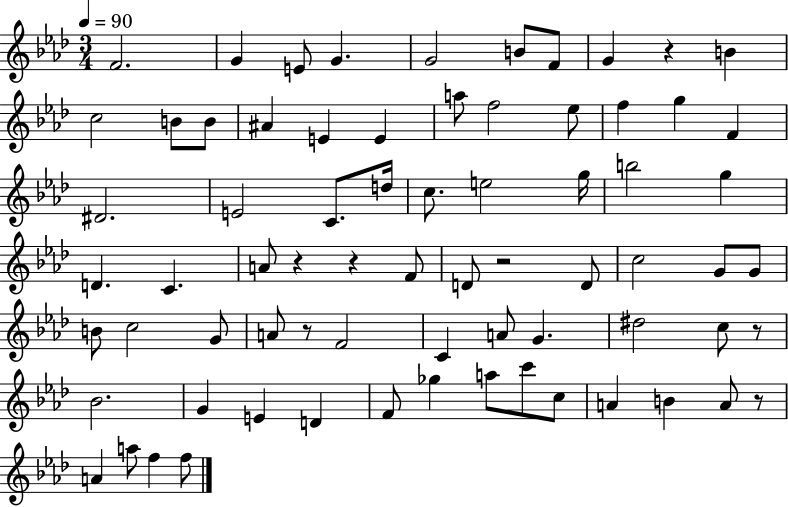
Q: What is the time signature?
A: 3/4